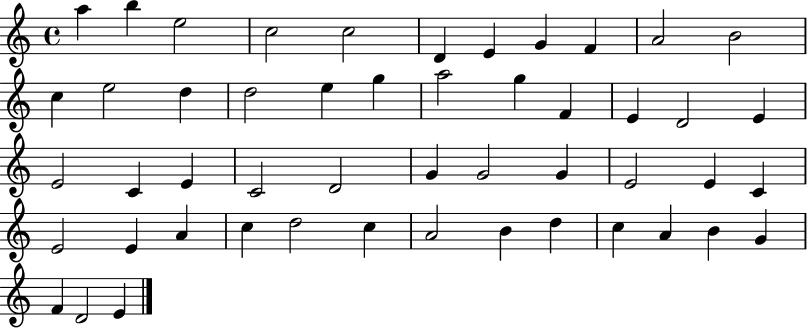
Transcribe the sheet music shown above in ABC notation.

X:1
T:
M:C
L:1/8
K:C
a2 b2 e4 | c4 c4 | D2 E2 G2 F2 | A4 B4 |
c2 e4 d2 | d4 e2 g2 | a4 g2 F2 | E2 D4 E2 |
E4 C2 E2 | C4 D4 | G2 G4 G2 | E4 E2 C2 |
E4 E2 A2 | c2 d4 c2 | A4 B2 d2 | c2 A2 B2 G2 |
F2 D4 E2 |]